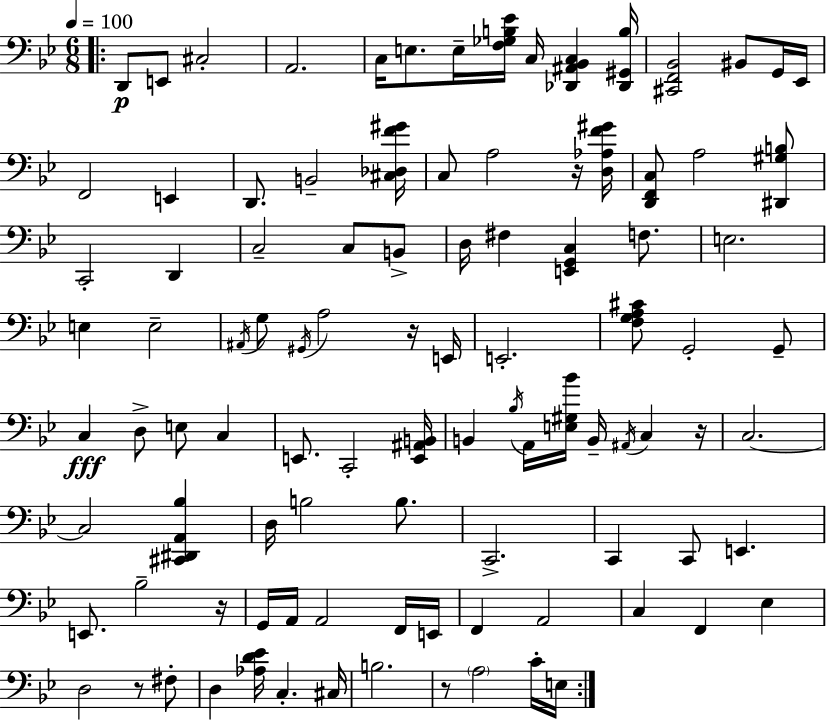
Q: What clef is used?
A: bass